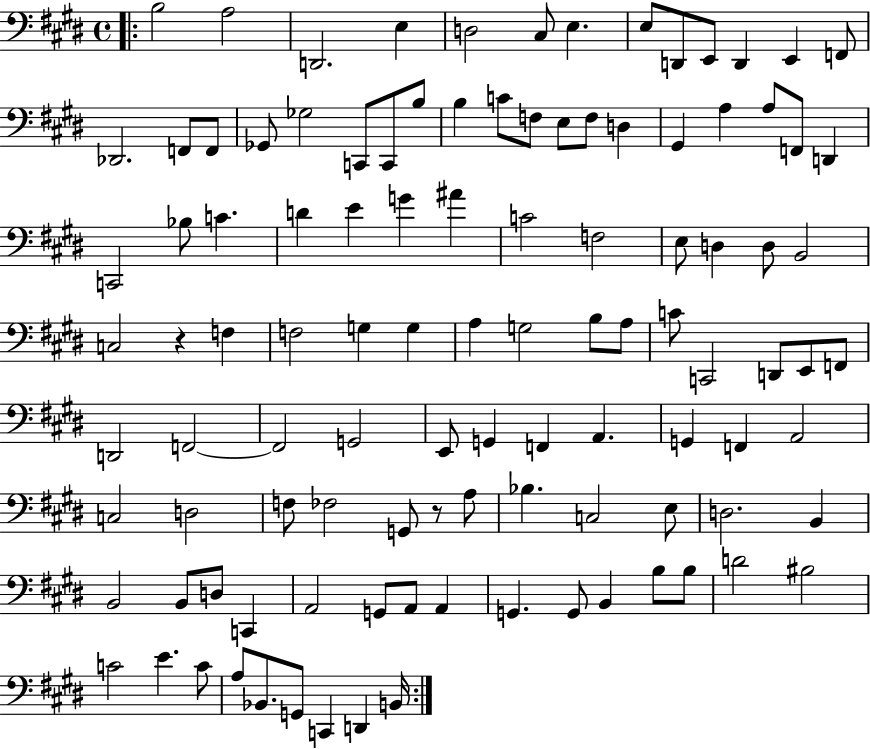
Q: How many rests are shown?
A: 2